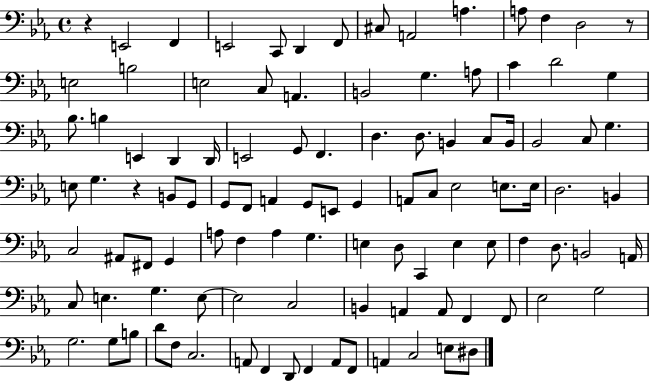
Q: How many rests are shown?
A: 3